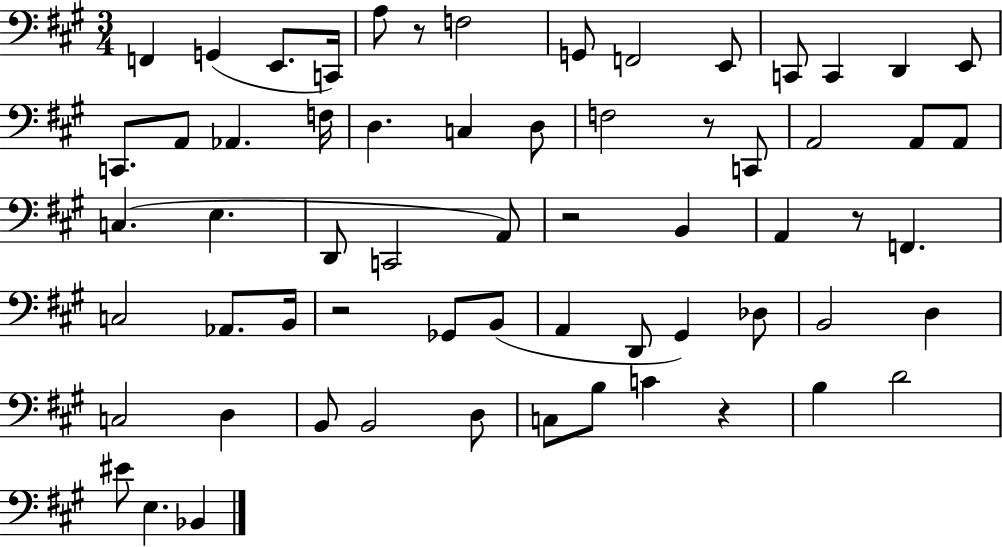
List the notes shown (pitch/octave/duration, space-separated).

F2/q G2/q E2/e. C2/s A3/e R/e F3/h G2/e F2/h E2/e C2/e C2/q D2/q E2/e C2/e. A2/e Ab2/q. F3/s D3/q. C3/q D3/e F3/h R/e C2/e A2/h A2/e A2/e C3/q. E3/q. D2/e C2/h A2/e R/h B2/q A2/q R/e F2/q. C3/h Ab2/e. B2/s R/h Gb2/e B2/e A2/q D2/e G#2/q Db3/e B2/h D3/q C3/h D3/q B2/e B2/h D3/e C3/e B3/e C4/q R/q B3/q D4/h E#4/e E3/q. Bb2/q